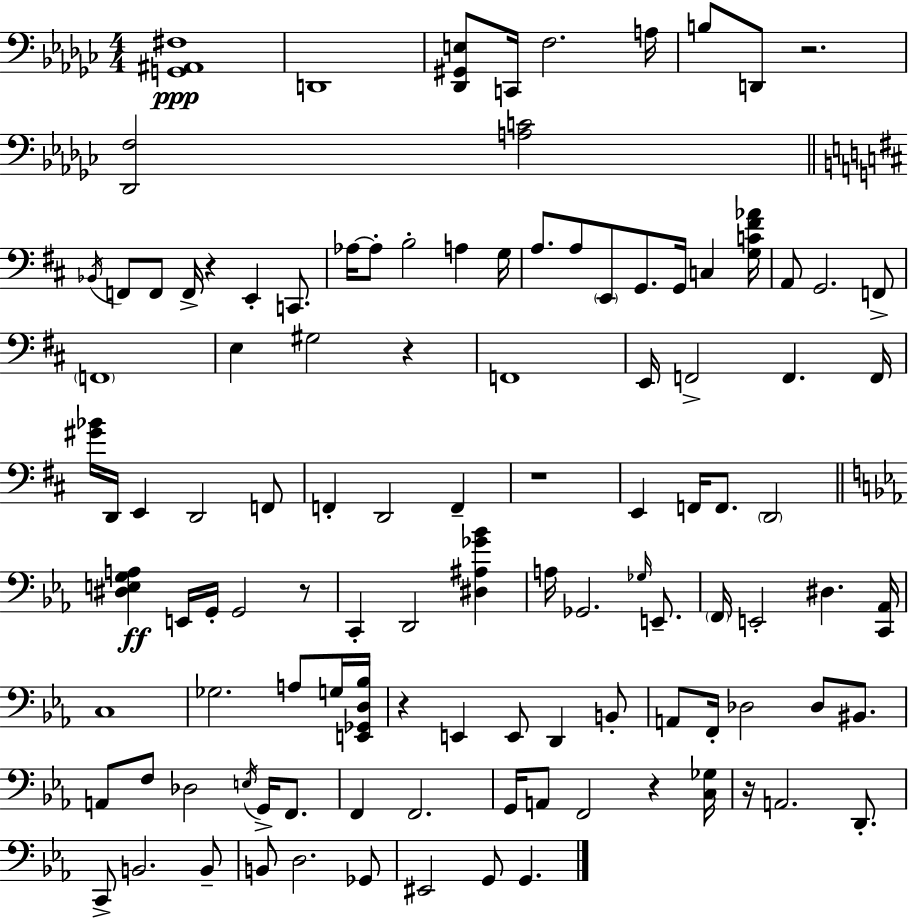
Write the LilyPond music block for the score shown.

{
  \clef bass
  \numericTimeSignature
  \time 4/4
  \key ees \minor
  <g, ais, fis>1\ppp | d,1 | <des, gis, e>8 c,16 f2. a16 | b8 d,8 r2. | \break <des, f>2 <a c'>2 | \bar "||" \break \key d \major \acciaccatura { bes,16 } f,8 f,8 f,16-> r4 e,4-. c,8. | aes16~ aes8-. b2-. a4 g16 | a8. a8 \parenthesize e,8 g,8. g,16 c4 <g c' fis' aes'>16 | a,8 g,2. f,8-> | \break \parenthesize f,1 | e4 gis2 r4 | f,1 | e,16 f,2-> f,4. f,16 | \break <gis' bes'>16 d,16 e,4 d,2 f,8 | f,4-. d,2 f,4-- | r1 | e,4 f,16 f,8. \parenthesize d,2 | \break \bar "||" \break \key c \minor <dis e g a>4\ff e,16 g,16-. g,2 r8 | c,4-. d,2 <dis ais ges' bes'>4 | a16 ges,2. \grace { ges16 } e,8.-- | \parenthesize f,16 e,2-. dis4. <c, aes,>16 | \break c1 | ges2. a8 g16 <e, ges, d bes>16 | r4 e,4 e,8 d,4 b,8-. | a,8 f,16-. des2 des8 bis,8. | \break a,8 f8 des2 \acciaccatura { e16 } g,16-> f,8. | f,4 f,2. | g,16 a,8 f,2 r4 <c ges>16 | r16 a,2. d,8.-. | \break c,8-> b,2. b,8-- | b,8 d2. ges,8 | eis,2 g,8 g,4. | \bar "|."
}